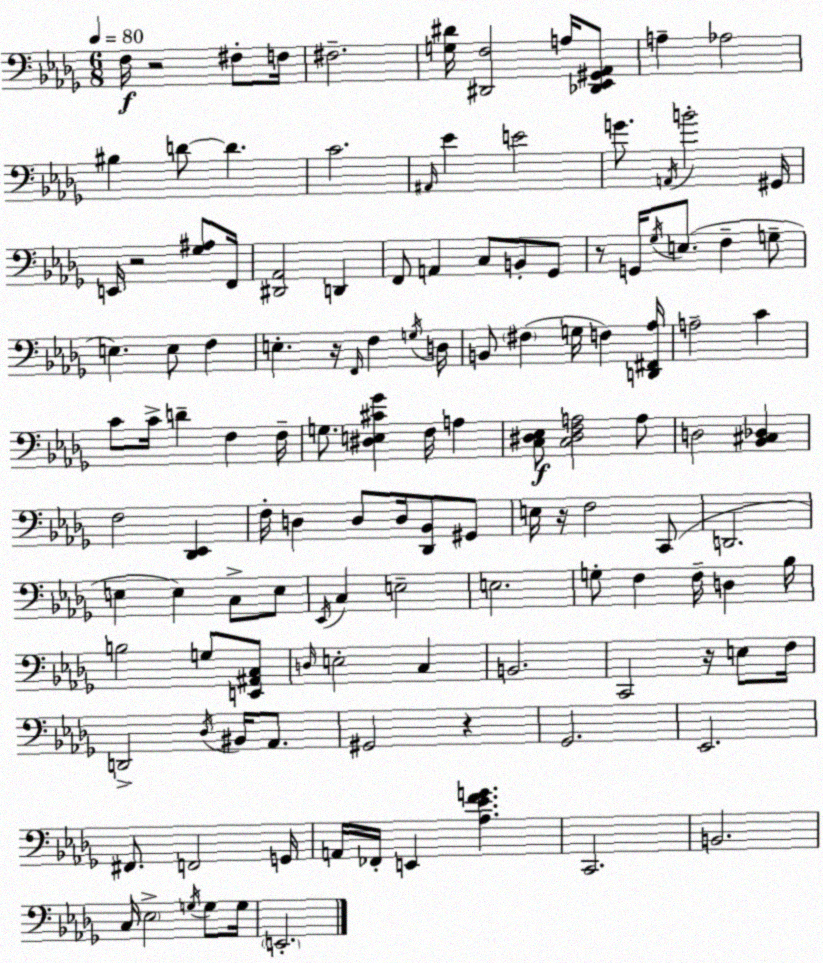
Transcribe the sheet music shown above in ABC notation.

X:1
T:
M:6/8
L:1/8
Q:1/4=80
K:Bbm clef=bass
!f!F,/2 z4 .^F, =F,/2 | !tenuto!^F,6 | [=G,^D]/2 [^D,,F,]4 =A,/2 [_D,,E,,^G,,_A,,] | !tenuto!=A,2 _A,4 |
^B,2 =D- =D3 | C6 | {^A,,/2} E2 =E4 | =G3/2 {/=A,,/2} .=B4 ^G,,/2 |
=E,,/2 z4 [G,^A,] F,,/2 | [^D,,A,,]4 =D,,2 | F,, =A,,2 C, .=B,, G,, | z =G,,/2 {/_G,/2} (=E,3/2 !tenuto!F,2 !tenuto!=G, |
=E,3) =E, F,2 | .=E,3 z/2 {F,,/2} F,2 {/=G,/2} =D,/2 | =B,, (^F,2 =G,/2 =F,2) [=D,,^F,,A,]/2 | !tenuto!=A,4 C2 |
C !accent!C/2 !tenuto!=D2 F,2 !tenuto!F,/2 | =G,3/2 [^D,=E,^C_G]2 F,/2 =A,2 | !f![C,^D,E,] [C,^D,F,=A,]4 =A, | =D,4 [B,,^C,_D,]2 |
F,4 [D,,E,,]2 | .F,/2 =D,2 =D, =D,/2 [_D,,B,,] ^G,, | =E,/2 z/2 F,4 (C,, | =D,,6 |
=E,2 =E,2) !accent!C, =E, | {/E,,/2} C,2 !tenuto!=E,4 | =E,6 | .=G, F,2 !tenuto!F,/2 =D,2 B,/2 |
=B,4 =G, [=E,,^A,,C,] | {=D,/2} .=E,4 C,2 | =B,,6 | C,,4 z/2 =E, F,/2 |
!accent!=D,,4 {/_D,/2} ^B,,/2 A,,3/2 | ^G,,4 z2 | G,,6 | E,,6 |
^F,,3/2 =F,,4 =G,,/2 | =A,,/2 ._F,,/2 =E,,2 [_A,_E=F=G]3 | C,,6 | =B,,6 |
C,/2 !accent!E,4 {/=G,/2} =G, =G,/2 | .=E,,6 |]